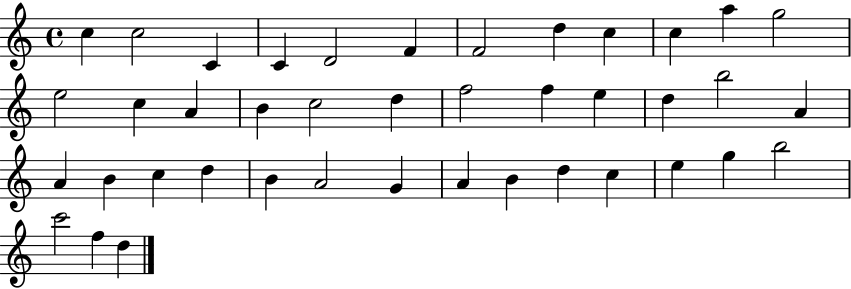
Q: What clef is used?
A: treble